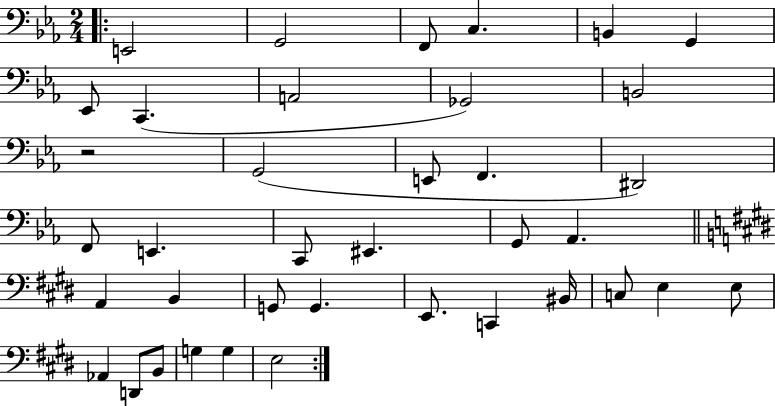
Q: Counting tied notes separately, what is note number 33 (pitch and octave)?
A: D2